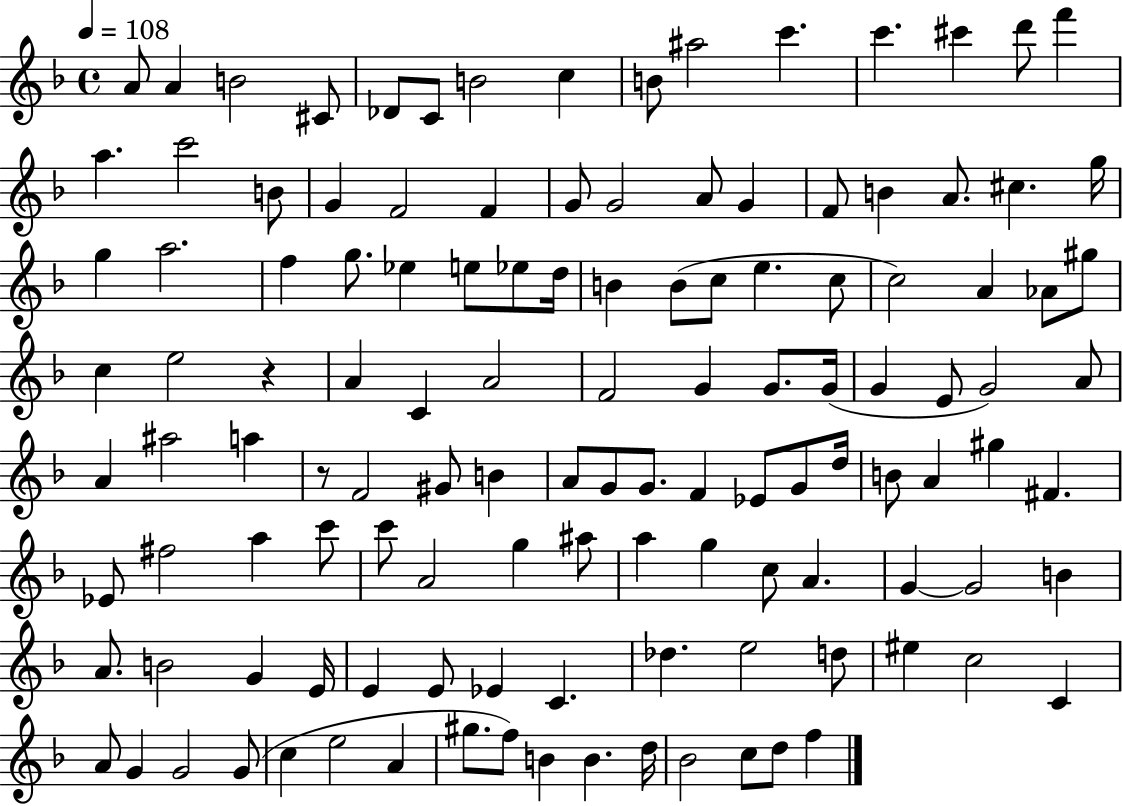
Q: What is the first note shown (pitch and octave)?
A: A4